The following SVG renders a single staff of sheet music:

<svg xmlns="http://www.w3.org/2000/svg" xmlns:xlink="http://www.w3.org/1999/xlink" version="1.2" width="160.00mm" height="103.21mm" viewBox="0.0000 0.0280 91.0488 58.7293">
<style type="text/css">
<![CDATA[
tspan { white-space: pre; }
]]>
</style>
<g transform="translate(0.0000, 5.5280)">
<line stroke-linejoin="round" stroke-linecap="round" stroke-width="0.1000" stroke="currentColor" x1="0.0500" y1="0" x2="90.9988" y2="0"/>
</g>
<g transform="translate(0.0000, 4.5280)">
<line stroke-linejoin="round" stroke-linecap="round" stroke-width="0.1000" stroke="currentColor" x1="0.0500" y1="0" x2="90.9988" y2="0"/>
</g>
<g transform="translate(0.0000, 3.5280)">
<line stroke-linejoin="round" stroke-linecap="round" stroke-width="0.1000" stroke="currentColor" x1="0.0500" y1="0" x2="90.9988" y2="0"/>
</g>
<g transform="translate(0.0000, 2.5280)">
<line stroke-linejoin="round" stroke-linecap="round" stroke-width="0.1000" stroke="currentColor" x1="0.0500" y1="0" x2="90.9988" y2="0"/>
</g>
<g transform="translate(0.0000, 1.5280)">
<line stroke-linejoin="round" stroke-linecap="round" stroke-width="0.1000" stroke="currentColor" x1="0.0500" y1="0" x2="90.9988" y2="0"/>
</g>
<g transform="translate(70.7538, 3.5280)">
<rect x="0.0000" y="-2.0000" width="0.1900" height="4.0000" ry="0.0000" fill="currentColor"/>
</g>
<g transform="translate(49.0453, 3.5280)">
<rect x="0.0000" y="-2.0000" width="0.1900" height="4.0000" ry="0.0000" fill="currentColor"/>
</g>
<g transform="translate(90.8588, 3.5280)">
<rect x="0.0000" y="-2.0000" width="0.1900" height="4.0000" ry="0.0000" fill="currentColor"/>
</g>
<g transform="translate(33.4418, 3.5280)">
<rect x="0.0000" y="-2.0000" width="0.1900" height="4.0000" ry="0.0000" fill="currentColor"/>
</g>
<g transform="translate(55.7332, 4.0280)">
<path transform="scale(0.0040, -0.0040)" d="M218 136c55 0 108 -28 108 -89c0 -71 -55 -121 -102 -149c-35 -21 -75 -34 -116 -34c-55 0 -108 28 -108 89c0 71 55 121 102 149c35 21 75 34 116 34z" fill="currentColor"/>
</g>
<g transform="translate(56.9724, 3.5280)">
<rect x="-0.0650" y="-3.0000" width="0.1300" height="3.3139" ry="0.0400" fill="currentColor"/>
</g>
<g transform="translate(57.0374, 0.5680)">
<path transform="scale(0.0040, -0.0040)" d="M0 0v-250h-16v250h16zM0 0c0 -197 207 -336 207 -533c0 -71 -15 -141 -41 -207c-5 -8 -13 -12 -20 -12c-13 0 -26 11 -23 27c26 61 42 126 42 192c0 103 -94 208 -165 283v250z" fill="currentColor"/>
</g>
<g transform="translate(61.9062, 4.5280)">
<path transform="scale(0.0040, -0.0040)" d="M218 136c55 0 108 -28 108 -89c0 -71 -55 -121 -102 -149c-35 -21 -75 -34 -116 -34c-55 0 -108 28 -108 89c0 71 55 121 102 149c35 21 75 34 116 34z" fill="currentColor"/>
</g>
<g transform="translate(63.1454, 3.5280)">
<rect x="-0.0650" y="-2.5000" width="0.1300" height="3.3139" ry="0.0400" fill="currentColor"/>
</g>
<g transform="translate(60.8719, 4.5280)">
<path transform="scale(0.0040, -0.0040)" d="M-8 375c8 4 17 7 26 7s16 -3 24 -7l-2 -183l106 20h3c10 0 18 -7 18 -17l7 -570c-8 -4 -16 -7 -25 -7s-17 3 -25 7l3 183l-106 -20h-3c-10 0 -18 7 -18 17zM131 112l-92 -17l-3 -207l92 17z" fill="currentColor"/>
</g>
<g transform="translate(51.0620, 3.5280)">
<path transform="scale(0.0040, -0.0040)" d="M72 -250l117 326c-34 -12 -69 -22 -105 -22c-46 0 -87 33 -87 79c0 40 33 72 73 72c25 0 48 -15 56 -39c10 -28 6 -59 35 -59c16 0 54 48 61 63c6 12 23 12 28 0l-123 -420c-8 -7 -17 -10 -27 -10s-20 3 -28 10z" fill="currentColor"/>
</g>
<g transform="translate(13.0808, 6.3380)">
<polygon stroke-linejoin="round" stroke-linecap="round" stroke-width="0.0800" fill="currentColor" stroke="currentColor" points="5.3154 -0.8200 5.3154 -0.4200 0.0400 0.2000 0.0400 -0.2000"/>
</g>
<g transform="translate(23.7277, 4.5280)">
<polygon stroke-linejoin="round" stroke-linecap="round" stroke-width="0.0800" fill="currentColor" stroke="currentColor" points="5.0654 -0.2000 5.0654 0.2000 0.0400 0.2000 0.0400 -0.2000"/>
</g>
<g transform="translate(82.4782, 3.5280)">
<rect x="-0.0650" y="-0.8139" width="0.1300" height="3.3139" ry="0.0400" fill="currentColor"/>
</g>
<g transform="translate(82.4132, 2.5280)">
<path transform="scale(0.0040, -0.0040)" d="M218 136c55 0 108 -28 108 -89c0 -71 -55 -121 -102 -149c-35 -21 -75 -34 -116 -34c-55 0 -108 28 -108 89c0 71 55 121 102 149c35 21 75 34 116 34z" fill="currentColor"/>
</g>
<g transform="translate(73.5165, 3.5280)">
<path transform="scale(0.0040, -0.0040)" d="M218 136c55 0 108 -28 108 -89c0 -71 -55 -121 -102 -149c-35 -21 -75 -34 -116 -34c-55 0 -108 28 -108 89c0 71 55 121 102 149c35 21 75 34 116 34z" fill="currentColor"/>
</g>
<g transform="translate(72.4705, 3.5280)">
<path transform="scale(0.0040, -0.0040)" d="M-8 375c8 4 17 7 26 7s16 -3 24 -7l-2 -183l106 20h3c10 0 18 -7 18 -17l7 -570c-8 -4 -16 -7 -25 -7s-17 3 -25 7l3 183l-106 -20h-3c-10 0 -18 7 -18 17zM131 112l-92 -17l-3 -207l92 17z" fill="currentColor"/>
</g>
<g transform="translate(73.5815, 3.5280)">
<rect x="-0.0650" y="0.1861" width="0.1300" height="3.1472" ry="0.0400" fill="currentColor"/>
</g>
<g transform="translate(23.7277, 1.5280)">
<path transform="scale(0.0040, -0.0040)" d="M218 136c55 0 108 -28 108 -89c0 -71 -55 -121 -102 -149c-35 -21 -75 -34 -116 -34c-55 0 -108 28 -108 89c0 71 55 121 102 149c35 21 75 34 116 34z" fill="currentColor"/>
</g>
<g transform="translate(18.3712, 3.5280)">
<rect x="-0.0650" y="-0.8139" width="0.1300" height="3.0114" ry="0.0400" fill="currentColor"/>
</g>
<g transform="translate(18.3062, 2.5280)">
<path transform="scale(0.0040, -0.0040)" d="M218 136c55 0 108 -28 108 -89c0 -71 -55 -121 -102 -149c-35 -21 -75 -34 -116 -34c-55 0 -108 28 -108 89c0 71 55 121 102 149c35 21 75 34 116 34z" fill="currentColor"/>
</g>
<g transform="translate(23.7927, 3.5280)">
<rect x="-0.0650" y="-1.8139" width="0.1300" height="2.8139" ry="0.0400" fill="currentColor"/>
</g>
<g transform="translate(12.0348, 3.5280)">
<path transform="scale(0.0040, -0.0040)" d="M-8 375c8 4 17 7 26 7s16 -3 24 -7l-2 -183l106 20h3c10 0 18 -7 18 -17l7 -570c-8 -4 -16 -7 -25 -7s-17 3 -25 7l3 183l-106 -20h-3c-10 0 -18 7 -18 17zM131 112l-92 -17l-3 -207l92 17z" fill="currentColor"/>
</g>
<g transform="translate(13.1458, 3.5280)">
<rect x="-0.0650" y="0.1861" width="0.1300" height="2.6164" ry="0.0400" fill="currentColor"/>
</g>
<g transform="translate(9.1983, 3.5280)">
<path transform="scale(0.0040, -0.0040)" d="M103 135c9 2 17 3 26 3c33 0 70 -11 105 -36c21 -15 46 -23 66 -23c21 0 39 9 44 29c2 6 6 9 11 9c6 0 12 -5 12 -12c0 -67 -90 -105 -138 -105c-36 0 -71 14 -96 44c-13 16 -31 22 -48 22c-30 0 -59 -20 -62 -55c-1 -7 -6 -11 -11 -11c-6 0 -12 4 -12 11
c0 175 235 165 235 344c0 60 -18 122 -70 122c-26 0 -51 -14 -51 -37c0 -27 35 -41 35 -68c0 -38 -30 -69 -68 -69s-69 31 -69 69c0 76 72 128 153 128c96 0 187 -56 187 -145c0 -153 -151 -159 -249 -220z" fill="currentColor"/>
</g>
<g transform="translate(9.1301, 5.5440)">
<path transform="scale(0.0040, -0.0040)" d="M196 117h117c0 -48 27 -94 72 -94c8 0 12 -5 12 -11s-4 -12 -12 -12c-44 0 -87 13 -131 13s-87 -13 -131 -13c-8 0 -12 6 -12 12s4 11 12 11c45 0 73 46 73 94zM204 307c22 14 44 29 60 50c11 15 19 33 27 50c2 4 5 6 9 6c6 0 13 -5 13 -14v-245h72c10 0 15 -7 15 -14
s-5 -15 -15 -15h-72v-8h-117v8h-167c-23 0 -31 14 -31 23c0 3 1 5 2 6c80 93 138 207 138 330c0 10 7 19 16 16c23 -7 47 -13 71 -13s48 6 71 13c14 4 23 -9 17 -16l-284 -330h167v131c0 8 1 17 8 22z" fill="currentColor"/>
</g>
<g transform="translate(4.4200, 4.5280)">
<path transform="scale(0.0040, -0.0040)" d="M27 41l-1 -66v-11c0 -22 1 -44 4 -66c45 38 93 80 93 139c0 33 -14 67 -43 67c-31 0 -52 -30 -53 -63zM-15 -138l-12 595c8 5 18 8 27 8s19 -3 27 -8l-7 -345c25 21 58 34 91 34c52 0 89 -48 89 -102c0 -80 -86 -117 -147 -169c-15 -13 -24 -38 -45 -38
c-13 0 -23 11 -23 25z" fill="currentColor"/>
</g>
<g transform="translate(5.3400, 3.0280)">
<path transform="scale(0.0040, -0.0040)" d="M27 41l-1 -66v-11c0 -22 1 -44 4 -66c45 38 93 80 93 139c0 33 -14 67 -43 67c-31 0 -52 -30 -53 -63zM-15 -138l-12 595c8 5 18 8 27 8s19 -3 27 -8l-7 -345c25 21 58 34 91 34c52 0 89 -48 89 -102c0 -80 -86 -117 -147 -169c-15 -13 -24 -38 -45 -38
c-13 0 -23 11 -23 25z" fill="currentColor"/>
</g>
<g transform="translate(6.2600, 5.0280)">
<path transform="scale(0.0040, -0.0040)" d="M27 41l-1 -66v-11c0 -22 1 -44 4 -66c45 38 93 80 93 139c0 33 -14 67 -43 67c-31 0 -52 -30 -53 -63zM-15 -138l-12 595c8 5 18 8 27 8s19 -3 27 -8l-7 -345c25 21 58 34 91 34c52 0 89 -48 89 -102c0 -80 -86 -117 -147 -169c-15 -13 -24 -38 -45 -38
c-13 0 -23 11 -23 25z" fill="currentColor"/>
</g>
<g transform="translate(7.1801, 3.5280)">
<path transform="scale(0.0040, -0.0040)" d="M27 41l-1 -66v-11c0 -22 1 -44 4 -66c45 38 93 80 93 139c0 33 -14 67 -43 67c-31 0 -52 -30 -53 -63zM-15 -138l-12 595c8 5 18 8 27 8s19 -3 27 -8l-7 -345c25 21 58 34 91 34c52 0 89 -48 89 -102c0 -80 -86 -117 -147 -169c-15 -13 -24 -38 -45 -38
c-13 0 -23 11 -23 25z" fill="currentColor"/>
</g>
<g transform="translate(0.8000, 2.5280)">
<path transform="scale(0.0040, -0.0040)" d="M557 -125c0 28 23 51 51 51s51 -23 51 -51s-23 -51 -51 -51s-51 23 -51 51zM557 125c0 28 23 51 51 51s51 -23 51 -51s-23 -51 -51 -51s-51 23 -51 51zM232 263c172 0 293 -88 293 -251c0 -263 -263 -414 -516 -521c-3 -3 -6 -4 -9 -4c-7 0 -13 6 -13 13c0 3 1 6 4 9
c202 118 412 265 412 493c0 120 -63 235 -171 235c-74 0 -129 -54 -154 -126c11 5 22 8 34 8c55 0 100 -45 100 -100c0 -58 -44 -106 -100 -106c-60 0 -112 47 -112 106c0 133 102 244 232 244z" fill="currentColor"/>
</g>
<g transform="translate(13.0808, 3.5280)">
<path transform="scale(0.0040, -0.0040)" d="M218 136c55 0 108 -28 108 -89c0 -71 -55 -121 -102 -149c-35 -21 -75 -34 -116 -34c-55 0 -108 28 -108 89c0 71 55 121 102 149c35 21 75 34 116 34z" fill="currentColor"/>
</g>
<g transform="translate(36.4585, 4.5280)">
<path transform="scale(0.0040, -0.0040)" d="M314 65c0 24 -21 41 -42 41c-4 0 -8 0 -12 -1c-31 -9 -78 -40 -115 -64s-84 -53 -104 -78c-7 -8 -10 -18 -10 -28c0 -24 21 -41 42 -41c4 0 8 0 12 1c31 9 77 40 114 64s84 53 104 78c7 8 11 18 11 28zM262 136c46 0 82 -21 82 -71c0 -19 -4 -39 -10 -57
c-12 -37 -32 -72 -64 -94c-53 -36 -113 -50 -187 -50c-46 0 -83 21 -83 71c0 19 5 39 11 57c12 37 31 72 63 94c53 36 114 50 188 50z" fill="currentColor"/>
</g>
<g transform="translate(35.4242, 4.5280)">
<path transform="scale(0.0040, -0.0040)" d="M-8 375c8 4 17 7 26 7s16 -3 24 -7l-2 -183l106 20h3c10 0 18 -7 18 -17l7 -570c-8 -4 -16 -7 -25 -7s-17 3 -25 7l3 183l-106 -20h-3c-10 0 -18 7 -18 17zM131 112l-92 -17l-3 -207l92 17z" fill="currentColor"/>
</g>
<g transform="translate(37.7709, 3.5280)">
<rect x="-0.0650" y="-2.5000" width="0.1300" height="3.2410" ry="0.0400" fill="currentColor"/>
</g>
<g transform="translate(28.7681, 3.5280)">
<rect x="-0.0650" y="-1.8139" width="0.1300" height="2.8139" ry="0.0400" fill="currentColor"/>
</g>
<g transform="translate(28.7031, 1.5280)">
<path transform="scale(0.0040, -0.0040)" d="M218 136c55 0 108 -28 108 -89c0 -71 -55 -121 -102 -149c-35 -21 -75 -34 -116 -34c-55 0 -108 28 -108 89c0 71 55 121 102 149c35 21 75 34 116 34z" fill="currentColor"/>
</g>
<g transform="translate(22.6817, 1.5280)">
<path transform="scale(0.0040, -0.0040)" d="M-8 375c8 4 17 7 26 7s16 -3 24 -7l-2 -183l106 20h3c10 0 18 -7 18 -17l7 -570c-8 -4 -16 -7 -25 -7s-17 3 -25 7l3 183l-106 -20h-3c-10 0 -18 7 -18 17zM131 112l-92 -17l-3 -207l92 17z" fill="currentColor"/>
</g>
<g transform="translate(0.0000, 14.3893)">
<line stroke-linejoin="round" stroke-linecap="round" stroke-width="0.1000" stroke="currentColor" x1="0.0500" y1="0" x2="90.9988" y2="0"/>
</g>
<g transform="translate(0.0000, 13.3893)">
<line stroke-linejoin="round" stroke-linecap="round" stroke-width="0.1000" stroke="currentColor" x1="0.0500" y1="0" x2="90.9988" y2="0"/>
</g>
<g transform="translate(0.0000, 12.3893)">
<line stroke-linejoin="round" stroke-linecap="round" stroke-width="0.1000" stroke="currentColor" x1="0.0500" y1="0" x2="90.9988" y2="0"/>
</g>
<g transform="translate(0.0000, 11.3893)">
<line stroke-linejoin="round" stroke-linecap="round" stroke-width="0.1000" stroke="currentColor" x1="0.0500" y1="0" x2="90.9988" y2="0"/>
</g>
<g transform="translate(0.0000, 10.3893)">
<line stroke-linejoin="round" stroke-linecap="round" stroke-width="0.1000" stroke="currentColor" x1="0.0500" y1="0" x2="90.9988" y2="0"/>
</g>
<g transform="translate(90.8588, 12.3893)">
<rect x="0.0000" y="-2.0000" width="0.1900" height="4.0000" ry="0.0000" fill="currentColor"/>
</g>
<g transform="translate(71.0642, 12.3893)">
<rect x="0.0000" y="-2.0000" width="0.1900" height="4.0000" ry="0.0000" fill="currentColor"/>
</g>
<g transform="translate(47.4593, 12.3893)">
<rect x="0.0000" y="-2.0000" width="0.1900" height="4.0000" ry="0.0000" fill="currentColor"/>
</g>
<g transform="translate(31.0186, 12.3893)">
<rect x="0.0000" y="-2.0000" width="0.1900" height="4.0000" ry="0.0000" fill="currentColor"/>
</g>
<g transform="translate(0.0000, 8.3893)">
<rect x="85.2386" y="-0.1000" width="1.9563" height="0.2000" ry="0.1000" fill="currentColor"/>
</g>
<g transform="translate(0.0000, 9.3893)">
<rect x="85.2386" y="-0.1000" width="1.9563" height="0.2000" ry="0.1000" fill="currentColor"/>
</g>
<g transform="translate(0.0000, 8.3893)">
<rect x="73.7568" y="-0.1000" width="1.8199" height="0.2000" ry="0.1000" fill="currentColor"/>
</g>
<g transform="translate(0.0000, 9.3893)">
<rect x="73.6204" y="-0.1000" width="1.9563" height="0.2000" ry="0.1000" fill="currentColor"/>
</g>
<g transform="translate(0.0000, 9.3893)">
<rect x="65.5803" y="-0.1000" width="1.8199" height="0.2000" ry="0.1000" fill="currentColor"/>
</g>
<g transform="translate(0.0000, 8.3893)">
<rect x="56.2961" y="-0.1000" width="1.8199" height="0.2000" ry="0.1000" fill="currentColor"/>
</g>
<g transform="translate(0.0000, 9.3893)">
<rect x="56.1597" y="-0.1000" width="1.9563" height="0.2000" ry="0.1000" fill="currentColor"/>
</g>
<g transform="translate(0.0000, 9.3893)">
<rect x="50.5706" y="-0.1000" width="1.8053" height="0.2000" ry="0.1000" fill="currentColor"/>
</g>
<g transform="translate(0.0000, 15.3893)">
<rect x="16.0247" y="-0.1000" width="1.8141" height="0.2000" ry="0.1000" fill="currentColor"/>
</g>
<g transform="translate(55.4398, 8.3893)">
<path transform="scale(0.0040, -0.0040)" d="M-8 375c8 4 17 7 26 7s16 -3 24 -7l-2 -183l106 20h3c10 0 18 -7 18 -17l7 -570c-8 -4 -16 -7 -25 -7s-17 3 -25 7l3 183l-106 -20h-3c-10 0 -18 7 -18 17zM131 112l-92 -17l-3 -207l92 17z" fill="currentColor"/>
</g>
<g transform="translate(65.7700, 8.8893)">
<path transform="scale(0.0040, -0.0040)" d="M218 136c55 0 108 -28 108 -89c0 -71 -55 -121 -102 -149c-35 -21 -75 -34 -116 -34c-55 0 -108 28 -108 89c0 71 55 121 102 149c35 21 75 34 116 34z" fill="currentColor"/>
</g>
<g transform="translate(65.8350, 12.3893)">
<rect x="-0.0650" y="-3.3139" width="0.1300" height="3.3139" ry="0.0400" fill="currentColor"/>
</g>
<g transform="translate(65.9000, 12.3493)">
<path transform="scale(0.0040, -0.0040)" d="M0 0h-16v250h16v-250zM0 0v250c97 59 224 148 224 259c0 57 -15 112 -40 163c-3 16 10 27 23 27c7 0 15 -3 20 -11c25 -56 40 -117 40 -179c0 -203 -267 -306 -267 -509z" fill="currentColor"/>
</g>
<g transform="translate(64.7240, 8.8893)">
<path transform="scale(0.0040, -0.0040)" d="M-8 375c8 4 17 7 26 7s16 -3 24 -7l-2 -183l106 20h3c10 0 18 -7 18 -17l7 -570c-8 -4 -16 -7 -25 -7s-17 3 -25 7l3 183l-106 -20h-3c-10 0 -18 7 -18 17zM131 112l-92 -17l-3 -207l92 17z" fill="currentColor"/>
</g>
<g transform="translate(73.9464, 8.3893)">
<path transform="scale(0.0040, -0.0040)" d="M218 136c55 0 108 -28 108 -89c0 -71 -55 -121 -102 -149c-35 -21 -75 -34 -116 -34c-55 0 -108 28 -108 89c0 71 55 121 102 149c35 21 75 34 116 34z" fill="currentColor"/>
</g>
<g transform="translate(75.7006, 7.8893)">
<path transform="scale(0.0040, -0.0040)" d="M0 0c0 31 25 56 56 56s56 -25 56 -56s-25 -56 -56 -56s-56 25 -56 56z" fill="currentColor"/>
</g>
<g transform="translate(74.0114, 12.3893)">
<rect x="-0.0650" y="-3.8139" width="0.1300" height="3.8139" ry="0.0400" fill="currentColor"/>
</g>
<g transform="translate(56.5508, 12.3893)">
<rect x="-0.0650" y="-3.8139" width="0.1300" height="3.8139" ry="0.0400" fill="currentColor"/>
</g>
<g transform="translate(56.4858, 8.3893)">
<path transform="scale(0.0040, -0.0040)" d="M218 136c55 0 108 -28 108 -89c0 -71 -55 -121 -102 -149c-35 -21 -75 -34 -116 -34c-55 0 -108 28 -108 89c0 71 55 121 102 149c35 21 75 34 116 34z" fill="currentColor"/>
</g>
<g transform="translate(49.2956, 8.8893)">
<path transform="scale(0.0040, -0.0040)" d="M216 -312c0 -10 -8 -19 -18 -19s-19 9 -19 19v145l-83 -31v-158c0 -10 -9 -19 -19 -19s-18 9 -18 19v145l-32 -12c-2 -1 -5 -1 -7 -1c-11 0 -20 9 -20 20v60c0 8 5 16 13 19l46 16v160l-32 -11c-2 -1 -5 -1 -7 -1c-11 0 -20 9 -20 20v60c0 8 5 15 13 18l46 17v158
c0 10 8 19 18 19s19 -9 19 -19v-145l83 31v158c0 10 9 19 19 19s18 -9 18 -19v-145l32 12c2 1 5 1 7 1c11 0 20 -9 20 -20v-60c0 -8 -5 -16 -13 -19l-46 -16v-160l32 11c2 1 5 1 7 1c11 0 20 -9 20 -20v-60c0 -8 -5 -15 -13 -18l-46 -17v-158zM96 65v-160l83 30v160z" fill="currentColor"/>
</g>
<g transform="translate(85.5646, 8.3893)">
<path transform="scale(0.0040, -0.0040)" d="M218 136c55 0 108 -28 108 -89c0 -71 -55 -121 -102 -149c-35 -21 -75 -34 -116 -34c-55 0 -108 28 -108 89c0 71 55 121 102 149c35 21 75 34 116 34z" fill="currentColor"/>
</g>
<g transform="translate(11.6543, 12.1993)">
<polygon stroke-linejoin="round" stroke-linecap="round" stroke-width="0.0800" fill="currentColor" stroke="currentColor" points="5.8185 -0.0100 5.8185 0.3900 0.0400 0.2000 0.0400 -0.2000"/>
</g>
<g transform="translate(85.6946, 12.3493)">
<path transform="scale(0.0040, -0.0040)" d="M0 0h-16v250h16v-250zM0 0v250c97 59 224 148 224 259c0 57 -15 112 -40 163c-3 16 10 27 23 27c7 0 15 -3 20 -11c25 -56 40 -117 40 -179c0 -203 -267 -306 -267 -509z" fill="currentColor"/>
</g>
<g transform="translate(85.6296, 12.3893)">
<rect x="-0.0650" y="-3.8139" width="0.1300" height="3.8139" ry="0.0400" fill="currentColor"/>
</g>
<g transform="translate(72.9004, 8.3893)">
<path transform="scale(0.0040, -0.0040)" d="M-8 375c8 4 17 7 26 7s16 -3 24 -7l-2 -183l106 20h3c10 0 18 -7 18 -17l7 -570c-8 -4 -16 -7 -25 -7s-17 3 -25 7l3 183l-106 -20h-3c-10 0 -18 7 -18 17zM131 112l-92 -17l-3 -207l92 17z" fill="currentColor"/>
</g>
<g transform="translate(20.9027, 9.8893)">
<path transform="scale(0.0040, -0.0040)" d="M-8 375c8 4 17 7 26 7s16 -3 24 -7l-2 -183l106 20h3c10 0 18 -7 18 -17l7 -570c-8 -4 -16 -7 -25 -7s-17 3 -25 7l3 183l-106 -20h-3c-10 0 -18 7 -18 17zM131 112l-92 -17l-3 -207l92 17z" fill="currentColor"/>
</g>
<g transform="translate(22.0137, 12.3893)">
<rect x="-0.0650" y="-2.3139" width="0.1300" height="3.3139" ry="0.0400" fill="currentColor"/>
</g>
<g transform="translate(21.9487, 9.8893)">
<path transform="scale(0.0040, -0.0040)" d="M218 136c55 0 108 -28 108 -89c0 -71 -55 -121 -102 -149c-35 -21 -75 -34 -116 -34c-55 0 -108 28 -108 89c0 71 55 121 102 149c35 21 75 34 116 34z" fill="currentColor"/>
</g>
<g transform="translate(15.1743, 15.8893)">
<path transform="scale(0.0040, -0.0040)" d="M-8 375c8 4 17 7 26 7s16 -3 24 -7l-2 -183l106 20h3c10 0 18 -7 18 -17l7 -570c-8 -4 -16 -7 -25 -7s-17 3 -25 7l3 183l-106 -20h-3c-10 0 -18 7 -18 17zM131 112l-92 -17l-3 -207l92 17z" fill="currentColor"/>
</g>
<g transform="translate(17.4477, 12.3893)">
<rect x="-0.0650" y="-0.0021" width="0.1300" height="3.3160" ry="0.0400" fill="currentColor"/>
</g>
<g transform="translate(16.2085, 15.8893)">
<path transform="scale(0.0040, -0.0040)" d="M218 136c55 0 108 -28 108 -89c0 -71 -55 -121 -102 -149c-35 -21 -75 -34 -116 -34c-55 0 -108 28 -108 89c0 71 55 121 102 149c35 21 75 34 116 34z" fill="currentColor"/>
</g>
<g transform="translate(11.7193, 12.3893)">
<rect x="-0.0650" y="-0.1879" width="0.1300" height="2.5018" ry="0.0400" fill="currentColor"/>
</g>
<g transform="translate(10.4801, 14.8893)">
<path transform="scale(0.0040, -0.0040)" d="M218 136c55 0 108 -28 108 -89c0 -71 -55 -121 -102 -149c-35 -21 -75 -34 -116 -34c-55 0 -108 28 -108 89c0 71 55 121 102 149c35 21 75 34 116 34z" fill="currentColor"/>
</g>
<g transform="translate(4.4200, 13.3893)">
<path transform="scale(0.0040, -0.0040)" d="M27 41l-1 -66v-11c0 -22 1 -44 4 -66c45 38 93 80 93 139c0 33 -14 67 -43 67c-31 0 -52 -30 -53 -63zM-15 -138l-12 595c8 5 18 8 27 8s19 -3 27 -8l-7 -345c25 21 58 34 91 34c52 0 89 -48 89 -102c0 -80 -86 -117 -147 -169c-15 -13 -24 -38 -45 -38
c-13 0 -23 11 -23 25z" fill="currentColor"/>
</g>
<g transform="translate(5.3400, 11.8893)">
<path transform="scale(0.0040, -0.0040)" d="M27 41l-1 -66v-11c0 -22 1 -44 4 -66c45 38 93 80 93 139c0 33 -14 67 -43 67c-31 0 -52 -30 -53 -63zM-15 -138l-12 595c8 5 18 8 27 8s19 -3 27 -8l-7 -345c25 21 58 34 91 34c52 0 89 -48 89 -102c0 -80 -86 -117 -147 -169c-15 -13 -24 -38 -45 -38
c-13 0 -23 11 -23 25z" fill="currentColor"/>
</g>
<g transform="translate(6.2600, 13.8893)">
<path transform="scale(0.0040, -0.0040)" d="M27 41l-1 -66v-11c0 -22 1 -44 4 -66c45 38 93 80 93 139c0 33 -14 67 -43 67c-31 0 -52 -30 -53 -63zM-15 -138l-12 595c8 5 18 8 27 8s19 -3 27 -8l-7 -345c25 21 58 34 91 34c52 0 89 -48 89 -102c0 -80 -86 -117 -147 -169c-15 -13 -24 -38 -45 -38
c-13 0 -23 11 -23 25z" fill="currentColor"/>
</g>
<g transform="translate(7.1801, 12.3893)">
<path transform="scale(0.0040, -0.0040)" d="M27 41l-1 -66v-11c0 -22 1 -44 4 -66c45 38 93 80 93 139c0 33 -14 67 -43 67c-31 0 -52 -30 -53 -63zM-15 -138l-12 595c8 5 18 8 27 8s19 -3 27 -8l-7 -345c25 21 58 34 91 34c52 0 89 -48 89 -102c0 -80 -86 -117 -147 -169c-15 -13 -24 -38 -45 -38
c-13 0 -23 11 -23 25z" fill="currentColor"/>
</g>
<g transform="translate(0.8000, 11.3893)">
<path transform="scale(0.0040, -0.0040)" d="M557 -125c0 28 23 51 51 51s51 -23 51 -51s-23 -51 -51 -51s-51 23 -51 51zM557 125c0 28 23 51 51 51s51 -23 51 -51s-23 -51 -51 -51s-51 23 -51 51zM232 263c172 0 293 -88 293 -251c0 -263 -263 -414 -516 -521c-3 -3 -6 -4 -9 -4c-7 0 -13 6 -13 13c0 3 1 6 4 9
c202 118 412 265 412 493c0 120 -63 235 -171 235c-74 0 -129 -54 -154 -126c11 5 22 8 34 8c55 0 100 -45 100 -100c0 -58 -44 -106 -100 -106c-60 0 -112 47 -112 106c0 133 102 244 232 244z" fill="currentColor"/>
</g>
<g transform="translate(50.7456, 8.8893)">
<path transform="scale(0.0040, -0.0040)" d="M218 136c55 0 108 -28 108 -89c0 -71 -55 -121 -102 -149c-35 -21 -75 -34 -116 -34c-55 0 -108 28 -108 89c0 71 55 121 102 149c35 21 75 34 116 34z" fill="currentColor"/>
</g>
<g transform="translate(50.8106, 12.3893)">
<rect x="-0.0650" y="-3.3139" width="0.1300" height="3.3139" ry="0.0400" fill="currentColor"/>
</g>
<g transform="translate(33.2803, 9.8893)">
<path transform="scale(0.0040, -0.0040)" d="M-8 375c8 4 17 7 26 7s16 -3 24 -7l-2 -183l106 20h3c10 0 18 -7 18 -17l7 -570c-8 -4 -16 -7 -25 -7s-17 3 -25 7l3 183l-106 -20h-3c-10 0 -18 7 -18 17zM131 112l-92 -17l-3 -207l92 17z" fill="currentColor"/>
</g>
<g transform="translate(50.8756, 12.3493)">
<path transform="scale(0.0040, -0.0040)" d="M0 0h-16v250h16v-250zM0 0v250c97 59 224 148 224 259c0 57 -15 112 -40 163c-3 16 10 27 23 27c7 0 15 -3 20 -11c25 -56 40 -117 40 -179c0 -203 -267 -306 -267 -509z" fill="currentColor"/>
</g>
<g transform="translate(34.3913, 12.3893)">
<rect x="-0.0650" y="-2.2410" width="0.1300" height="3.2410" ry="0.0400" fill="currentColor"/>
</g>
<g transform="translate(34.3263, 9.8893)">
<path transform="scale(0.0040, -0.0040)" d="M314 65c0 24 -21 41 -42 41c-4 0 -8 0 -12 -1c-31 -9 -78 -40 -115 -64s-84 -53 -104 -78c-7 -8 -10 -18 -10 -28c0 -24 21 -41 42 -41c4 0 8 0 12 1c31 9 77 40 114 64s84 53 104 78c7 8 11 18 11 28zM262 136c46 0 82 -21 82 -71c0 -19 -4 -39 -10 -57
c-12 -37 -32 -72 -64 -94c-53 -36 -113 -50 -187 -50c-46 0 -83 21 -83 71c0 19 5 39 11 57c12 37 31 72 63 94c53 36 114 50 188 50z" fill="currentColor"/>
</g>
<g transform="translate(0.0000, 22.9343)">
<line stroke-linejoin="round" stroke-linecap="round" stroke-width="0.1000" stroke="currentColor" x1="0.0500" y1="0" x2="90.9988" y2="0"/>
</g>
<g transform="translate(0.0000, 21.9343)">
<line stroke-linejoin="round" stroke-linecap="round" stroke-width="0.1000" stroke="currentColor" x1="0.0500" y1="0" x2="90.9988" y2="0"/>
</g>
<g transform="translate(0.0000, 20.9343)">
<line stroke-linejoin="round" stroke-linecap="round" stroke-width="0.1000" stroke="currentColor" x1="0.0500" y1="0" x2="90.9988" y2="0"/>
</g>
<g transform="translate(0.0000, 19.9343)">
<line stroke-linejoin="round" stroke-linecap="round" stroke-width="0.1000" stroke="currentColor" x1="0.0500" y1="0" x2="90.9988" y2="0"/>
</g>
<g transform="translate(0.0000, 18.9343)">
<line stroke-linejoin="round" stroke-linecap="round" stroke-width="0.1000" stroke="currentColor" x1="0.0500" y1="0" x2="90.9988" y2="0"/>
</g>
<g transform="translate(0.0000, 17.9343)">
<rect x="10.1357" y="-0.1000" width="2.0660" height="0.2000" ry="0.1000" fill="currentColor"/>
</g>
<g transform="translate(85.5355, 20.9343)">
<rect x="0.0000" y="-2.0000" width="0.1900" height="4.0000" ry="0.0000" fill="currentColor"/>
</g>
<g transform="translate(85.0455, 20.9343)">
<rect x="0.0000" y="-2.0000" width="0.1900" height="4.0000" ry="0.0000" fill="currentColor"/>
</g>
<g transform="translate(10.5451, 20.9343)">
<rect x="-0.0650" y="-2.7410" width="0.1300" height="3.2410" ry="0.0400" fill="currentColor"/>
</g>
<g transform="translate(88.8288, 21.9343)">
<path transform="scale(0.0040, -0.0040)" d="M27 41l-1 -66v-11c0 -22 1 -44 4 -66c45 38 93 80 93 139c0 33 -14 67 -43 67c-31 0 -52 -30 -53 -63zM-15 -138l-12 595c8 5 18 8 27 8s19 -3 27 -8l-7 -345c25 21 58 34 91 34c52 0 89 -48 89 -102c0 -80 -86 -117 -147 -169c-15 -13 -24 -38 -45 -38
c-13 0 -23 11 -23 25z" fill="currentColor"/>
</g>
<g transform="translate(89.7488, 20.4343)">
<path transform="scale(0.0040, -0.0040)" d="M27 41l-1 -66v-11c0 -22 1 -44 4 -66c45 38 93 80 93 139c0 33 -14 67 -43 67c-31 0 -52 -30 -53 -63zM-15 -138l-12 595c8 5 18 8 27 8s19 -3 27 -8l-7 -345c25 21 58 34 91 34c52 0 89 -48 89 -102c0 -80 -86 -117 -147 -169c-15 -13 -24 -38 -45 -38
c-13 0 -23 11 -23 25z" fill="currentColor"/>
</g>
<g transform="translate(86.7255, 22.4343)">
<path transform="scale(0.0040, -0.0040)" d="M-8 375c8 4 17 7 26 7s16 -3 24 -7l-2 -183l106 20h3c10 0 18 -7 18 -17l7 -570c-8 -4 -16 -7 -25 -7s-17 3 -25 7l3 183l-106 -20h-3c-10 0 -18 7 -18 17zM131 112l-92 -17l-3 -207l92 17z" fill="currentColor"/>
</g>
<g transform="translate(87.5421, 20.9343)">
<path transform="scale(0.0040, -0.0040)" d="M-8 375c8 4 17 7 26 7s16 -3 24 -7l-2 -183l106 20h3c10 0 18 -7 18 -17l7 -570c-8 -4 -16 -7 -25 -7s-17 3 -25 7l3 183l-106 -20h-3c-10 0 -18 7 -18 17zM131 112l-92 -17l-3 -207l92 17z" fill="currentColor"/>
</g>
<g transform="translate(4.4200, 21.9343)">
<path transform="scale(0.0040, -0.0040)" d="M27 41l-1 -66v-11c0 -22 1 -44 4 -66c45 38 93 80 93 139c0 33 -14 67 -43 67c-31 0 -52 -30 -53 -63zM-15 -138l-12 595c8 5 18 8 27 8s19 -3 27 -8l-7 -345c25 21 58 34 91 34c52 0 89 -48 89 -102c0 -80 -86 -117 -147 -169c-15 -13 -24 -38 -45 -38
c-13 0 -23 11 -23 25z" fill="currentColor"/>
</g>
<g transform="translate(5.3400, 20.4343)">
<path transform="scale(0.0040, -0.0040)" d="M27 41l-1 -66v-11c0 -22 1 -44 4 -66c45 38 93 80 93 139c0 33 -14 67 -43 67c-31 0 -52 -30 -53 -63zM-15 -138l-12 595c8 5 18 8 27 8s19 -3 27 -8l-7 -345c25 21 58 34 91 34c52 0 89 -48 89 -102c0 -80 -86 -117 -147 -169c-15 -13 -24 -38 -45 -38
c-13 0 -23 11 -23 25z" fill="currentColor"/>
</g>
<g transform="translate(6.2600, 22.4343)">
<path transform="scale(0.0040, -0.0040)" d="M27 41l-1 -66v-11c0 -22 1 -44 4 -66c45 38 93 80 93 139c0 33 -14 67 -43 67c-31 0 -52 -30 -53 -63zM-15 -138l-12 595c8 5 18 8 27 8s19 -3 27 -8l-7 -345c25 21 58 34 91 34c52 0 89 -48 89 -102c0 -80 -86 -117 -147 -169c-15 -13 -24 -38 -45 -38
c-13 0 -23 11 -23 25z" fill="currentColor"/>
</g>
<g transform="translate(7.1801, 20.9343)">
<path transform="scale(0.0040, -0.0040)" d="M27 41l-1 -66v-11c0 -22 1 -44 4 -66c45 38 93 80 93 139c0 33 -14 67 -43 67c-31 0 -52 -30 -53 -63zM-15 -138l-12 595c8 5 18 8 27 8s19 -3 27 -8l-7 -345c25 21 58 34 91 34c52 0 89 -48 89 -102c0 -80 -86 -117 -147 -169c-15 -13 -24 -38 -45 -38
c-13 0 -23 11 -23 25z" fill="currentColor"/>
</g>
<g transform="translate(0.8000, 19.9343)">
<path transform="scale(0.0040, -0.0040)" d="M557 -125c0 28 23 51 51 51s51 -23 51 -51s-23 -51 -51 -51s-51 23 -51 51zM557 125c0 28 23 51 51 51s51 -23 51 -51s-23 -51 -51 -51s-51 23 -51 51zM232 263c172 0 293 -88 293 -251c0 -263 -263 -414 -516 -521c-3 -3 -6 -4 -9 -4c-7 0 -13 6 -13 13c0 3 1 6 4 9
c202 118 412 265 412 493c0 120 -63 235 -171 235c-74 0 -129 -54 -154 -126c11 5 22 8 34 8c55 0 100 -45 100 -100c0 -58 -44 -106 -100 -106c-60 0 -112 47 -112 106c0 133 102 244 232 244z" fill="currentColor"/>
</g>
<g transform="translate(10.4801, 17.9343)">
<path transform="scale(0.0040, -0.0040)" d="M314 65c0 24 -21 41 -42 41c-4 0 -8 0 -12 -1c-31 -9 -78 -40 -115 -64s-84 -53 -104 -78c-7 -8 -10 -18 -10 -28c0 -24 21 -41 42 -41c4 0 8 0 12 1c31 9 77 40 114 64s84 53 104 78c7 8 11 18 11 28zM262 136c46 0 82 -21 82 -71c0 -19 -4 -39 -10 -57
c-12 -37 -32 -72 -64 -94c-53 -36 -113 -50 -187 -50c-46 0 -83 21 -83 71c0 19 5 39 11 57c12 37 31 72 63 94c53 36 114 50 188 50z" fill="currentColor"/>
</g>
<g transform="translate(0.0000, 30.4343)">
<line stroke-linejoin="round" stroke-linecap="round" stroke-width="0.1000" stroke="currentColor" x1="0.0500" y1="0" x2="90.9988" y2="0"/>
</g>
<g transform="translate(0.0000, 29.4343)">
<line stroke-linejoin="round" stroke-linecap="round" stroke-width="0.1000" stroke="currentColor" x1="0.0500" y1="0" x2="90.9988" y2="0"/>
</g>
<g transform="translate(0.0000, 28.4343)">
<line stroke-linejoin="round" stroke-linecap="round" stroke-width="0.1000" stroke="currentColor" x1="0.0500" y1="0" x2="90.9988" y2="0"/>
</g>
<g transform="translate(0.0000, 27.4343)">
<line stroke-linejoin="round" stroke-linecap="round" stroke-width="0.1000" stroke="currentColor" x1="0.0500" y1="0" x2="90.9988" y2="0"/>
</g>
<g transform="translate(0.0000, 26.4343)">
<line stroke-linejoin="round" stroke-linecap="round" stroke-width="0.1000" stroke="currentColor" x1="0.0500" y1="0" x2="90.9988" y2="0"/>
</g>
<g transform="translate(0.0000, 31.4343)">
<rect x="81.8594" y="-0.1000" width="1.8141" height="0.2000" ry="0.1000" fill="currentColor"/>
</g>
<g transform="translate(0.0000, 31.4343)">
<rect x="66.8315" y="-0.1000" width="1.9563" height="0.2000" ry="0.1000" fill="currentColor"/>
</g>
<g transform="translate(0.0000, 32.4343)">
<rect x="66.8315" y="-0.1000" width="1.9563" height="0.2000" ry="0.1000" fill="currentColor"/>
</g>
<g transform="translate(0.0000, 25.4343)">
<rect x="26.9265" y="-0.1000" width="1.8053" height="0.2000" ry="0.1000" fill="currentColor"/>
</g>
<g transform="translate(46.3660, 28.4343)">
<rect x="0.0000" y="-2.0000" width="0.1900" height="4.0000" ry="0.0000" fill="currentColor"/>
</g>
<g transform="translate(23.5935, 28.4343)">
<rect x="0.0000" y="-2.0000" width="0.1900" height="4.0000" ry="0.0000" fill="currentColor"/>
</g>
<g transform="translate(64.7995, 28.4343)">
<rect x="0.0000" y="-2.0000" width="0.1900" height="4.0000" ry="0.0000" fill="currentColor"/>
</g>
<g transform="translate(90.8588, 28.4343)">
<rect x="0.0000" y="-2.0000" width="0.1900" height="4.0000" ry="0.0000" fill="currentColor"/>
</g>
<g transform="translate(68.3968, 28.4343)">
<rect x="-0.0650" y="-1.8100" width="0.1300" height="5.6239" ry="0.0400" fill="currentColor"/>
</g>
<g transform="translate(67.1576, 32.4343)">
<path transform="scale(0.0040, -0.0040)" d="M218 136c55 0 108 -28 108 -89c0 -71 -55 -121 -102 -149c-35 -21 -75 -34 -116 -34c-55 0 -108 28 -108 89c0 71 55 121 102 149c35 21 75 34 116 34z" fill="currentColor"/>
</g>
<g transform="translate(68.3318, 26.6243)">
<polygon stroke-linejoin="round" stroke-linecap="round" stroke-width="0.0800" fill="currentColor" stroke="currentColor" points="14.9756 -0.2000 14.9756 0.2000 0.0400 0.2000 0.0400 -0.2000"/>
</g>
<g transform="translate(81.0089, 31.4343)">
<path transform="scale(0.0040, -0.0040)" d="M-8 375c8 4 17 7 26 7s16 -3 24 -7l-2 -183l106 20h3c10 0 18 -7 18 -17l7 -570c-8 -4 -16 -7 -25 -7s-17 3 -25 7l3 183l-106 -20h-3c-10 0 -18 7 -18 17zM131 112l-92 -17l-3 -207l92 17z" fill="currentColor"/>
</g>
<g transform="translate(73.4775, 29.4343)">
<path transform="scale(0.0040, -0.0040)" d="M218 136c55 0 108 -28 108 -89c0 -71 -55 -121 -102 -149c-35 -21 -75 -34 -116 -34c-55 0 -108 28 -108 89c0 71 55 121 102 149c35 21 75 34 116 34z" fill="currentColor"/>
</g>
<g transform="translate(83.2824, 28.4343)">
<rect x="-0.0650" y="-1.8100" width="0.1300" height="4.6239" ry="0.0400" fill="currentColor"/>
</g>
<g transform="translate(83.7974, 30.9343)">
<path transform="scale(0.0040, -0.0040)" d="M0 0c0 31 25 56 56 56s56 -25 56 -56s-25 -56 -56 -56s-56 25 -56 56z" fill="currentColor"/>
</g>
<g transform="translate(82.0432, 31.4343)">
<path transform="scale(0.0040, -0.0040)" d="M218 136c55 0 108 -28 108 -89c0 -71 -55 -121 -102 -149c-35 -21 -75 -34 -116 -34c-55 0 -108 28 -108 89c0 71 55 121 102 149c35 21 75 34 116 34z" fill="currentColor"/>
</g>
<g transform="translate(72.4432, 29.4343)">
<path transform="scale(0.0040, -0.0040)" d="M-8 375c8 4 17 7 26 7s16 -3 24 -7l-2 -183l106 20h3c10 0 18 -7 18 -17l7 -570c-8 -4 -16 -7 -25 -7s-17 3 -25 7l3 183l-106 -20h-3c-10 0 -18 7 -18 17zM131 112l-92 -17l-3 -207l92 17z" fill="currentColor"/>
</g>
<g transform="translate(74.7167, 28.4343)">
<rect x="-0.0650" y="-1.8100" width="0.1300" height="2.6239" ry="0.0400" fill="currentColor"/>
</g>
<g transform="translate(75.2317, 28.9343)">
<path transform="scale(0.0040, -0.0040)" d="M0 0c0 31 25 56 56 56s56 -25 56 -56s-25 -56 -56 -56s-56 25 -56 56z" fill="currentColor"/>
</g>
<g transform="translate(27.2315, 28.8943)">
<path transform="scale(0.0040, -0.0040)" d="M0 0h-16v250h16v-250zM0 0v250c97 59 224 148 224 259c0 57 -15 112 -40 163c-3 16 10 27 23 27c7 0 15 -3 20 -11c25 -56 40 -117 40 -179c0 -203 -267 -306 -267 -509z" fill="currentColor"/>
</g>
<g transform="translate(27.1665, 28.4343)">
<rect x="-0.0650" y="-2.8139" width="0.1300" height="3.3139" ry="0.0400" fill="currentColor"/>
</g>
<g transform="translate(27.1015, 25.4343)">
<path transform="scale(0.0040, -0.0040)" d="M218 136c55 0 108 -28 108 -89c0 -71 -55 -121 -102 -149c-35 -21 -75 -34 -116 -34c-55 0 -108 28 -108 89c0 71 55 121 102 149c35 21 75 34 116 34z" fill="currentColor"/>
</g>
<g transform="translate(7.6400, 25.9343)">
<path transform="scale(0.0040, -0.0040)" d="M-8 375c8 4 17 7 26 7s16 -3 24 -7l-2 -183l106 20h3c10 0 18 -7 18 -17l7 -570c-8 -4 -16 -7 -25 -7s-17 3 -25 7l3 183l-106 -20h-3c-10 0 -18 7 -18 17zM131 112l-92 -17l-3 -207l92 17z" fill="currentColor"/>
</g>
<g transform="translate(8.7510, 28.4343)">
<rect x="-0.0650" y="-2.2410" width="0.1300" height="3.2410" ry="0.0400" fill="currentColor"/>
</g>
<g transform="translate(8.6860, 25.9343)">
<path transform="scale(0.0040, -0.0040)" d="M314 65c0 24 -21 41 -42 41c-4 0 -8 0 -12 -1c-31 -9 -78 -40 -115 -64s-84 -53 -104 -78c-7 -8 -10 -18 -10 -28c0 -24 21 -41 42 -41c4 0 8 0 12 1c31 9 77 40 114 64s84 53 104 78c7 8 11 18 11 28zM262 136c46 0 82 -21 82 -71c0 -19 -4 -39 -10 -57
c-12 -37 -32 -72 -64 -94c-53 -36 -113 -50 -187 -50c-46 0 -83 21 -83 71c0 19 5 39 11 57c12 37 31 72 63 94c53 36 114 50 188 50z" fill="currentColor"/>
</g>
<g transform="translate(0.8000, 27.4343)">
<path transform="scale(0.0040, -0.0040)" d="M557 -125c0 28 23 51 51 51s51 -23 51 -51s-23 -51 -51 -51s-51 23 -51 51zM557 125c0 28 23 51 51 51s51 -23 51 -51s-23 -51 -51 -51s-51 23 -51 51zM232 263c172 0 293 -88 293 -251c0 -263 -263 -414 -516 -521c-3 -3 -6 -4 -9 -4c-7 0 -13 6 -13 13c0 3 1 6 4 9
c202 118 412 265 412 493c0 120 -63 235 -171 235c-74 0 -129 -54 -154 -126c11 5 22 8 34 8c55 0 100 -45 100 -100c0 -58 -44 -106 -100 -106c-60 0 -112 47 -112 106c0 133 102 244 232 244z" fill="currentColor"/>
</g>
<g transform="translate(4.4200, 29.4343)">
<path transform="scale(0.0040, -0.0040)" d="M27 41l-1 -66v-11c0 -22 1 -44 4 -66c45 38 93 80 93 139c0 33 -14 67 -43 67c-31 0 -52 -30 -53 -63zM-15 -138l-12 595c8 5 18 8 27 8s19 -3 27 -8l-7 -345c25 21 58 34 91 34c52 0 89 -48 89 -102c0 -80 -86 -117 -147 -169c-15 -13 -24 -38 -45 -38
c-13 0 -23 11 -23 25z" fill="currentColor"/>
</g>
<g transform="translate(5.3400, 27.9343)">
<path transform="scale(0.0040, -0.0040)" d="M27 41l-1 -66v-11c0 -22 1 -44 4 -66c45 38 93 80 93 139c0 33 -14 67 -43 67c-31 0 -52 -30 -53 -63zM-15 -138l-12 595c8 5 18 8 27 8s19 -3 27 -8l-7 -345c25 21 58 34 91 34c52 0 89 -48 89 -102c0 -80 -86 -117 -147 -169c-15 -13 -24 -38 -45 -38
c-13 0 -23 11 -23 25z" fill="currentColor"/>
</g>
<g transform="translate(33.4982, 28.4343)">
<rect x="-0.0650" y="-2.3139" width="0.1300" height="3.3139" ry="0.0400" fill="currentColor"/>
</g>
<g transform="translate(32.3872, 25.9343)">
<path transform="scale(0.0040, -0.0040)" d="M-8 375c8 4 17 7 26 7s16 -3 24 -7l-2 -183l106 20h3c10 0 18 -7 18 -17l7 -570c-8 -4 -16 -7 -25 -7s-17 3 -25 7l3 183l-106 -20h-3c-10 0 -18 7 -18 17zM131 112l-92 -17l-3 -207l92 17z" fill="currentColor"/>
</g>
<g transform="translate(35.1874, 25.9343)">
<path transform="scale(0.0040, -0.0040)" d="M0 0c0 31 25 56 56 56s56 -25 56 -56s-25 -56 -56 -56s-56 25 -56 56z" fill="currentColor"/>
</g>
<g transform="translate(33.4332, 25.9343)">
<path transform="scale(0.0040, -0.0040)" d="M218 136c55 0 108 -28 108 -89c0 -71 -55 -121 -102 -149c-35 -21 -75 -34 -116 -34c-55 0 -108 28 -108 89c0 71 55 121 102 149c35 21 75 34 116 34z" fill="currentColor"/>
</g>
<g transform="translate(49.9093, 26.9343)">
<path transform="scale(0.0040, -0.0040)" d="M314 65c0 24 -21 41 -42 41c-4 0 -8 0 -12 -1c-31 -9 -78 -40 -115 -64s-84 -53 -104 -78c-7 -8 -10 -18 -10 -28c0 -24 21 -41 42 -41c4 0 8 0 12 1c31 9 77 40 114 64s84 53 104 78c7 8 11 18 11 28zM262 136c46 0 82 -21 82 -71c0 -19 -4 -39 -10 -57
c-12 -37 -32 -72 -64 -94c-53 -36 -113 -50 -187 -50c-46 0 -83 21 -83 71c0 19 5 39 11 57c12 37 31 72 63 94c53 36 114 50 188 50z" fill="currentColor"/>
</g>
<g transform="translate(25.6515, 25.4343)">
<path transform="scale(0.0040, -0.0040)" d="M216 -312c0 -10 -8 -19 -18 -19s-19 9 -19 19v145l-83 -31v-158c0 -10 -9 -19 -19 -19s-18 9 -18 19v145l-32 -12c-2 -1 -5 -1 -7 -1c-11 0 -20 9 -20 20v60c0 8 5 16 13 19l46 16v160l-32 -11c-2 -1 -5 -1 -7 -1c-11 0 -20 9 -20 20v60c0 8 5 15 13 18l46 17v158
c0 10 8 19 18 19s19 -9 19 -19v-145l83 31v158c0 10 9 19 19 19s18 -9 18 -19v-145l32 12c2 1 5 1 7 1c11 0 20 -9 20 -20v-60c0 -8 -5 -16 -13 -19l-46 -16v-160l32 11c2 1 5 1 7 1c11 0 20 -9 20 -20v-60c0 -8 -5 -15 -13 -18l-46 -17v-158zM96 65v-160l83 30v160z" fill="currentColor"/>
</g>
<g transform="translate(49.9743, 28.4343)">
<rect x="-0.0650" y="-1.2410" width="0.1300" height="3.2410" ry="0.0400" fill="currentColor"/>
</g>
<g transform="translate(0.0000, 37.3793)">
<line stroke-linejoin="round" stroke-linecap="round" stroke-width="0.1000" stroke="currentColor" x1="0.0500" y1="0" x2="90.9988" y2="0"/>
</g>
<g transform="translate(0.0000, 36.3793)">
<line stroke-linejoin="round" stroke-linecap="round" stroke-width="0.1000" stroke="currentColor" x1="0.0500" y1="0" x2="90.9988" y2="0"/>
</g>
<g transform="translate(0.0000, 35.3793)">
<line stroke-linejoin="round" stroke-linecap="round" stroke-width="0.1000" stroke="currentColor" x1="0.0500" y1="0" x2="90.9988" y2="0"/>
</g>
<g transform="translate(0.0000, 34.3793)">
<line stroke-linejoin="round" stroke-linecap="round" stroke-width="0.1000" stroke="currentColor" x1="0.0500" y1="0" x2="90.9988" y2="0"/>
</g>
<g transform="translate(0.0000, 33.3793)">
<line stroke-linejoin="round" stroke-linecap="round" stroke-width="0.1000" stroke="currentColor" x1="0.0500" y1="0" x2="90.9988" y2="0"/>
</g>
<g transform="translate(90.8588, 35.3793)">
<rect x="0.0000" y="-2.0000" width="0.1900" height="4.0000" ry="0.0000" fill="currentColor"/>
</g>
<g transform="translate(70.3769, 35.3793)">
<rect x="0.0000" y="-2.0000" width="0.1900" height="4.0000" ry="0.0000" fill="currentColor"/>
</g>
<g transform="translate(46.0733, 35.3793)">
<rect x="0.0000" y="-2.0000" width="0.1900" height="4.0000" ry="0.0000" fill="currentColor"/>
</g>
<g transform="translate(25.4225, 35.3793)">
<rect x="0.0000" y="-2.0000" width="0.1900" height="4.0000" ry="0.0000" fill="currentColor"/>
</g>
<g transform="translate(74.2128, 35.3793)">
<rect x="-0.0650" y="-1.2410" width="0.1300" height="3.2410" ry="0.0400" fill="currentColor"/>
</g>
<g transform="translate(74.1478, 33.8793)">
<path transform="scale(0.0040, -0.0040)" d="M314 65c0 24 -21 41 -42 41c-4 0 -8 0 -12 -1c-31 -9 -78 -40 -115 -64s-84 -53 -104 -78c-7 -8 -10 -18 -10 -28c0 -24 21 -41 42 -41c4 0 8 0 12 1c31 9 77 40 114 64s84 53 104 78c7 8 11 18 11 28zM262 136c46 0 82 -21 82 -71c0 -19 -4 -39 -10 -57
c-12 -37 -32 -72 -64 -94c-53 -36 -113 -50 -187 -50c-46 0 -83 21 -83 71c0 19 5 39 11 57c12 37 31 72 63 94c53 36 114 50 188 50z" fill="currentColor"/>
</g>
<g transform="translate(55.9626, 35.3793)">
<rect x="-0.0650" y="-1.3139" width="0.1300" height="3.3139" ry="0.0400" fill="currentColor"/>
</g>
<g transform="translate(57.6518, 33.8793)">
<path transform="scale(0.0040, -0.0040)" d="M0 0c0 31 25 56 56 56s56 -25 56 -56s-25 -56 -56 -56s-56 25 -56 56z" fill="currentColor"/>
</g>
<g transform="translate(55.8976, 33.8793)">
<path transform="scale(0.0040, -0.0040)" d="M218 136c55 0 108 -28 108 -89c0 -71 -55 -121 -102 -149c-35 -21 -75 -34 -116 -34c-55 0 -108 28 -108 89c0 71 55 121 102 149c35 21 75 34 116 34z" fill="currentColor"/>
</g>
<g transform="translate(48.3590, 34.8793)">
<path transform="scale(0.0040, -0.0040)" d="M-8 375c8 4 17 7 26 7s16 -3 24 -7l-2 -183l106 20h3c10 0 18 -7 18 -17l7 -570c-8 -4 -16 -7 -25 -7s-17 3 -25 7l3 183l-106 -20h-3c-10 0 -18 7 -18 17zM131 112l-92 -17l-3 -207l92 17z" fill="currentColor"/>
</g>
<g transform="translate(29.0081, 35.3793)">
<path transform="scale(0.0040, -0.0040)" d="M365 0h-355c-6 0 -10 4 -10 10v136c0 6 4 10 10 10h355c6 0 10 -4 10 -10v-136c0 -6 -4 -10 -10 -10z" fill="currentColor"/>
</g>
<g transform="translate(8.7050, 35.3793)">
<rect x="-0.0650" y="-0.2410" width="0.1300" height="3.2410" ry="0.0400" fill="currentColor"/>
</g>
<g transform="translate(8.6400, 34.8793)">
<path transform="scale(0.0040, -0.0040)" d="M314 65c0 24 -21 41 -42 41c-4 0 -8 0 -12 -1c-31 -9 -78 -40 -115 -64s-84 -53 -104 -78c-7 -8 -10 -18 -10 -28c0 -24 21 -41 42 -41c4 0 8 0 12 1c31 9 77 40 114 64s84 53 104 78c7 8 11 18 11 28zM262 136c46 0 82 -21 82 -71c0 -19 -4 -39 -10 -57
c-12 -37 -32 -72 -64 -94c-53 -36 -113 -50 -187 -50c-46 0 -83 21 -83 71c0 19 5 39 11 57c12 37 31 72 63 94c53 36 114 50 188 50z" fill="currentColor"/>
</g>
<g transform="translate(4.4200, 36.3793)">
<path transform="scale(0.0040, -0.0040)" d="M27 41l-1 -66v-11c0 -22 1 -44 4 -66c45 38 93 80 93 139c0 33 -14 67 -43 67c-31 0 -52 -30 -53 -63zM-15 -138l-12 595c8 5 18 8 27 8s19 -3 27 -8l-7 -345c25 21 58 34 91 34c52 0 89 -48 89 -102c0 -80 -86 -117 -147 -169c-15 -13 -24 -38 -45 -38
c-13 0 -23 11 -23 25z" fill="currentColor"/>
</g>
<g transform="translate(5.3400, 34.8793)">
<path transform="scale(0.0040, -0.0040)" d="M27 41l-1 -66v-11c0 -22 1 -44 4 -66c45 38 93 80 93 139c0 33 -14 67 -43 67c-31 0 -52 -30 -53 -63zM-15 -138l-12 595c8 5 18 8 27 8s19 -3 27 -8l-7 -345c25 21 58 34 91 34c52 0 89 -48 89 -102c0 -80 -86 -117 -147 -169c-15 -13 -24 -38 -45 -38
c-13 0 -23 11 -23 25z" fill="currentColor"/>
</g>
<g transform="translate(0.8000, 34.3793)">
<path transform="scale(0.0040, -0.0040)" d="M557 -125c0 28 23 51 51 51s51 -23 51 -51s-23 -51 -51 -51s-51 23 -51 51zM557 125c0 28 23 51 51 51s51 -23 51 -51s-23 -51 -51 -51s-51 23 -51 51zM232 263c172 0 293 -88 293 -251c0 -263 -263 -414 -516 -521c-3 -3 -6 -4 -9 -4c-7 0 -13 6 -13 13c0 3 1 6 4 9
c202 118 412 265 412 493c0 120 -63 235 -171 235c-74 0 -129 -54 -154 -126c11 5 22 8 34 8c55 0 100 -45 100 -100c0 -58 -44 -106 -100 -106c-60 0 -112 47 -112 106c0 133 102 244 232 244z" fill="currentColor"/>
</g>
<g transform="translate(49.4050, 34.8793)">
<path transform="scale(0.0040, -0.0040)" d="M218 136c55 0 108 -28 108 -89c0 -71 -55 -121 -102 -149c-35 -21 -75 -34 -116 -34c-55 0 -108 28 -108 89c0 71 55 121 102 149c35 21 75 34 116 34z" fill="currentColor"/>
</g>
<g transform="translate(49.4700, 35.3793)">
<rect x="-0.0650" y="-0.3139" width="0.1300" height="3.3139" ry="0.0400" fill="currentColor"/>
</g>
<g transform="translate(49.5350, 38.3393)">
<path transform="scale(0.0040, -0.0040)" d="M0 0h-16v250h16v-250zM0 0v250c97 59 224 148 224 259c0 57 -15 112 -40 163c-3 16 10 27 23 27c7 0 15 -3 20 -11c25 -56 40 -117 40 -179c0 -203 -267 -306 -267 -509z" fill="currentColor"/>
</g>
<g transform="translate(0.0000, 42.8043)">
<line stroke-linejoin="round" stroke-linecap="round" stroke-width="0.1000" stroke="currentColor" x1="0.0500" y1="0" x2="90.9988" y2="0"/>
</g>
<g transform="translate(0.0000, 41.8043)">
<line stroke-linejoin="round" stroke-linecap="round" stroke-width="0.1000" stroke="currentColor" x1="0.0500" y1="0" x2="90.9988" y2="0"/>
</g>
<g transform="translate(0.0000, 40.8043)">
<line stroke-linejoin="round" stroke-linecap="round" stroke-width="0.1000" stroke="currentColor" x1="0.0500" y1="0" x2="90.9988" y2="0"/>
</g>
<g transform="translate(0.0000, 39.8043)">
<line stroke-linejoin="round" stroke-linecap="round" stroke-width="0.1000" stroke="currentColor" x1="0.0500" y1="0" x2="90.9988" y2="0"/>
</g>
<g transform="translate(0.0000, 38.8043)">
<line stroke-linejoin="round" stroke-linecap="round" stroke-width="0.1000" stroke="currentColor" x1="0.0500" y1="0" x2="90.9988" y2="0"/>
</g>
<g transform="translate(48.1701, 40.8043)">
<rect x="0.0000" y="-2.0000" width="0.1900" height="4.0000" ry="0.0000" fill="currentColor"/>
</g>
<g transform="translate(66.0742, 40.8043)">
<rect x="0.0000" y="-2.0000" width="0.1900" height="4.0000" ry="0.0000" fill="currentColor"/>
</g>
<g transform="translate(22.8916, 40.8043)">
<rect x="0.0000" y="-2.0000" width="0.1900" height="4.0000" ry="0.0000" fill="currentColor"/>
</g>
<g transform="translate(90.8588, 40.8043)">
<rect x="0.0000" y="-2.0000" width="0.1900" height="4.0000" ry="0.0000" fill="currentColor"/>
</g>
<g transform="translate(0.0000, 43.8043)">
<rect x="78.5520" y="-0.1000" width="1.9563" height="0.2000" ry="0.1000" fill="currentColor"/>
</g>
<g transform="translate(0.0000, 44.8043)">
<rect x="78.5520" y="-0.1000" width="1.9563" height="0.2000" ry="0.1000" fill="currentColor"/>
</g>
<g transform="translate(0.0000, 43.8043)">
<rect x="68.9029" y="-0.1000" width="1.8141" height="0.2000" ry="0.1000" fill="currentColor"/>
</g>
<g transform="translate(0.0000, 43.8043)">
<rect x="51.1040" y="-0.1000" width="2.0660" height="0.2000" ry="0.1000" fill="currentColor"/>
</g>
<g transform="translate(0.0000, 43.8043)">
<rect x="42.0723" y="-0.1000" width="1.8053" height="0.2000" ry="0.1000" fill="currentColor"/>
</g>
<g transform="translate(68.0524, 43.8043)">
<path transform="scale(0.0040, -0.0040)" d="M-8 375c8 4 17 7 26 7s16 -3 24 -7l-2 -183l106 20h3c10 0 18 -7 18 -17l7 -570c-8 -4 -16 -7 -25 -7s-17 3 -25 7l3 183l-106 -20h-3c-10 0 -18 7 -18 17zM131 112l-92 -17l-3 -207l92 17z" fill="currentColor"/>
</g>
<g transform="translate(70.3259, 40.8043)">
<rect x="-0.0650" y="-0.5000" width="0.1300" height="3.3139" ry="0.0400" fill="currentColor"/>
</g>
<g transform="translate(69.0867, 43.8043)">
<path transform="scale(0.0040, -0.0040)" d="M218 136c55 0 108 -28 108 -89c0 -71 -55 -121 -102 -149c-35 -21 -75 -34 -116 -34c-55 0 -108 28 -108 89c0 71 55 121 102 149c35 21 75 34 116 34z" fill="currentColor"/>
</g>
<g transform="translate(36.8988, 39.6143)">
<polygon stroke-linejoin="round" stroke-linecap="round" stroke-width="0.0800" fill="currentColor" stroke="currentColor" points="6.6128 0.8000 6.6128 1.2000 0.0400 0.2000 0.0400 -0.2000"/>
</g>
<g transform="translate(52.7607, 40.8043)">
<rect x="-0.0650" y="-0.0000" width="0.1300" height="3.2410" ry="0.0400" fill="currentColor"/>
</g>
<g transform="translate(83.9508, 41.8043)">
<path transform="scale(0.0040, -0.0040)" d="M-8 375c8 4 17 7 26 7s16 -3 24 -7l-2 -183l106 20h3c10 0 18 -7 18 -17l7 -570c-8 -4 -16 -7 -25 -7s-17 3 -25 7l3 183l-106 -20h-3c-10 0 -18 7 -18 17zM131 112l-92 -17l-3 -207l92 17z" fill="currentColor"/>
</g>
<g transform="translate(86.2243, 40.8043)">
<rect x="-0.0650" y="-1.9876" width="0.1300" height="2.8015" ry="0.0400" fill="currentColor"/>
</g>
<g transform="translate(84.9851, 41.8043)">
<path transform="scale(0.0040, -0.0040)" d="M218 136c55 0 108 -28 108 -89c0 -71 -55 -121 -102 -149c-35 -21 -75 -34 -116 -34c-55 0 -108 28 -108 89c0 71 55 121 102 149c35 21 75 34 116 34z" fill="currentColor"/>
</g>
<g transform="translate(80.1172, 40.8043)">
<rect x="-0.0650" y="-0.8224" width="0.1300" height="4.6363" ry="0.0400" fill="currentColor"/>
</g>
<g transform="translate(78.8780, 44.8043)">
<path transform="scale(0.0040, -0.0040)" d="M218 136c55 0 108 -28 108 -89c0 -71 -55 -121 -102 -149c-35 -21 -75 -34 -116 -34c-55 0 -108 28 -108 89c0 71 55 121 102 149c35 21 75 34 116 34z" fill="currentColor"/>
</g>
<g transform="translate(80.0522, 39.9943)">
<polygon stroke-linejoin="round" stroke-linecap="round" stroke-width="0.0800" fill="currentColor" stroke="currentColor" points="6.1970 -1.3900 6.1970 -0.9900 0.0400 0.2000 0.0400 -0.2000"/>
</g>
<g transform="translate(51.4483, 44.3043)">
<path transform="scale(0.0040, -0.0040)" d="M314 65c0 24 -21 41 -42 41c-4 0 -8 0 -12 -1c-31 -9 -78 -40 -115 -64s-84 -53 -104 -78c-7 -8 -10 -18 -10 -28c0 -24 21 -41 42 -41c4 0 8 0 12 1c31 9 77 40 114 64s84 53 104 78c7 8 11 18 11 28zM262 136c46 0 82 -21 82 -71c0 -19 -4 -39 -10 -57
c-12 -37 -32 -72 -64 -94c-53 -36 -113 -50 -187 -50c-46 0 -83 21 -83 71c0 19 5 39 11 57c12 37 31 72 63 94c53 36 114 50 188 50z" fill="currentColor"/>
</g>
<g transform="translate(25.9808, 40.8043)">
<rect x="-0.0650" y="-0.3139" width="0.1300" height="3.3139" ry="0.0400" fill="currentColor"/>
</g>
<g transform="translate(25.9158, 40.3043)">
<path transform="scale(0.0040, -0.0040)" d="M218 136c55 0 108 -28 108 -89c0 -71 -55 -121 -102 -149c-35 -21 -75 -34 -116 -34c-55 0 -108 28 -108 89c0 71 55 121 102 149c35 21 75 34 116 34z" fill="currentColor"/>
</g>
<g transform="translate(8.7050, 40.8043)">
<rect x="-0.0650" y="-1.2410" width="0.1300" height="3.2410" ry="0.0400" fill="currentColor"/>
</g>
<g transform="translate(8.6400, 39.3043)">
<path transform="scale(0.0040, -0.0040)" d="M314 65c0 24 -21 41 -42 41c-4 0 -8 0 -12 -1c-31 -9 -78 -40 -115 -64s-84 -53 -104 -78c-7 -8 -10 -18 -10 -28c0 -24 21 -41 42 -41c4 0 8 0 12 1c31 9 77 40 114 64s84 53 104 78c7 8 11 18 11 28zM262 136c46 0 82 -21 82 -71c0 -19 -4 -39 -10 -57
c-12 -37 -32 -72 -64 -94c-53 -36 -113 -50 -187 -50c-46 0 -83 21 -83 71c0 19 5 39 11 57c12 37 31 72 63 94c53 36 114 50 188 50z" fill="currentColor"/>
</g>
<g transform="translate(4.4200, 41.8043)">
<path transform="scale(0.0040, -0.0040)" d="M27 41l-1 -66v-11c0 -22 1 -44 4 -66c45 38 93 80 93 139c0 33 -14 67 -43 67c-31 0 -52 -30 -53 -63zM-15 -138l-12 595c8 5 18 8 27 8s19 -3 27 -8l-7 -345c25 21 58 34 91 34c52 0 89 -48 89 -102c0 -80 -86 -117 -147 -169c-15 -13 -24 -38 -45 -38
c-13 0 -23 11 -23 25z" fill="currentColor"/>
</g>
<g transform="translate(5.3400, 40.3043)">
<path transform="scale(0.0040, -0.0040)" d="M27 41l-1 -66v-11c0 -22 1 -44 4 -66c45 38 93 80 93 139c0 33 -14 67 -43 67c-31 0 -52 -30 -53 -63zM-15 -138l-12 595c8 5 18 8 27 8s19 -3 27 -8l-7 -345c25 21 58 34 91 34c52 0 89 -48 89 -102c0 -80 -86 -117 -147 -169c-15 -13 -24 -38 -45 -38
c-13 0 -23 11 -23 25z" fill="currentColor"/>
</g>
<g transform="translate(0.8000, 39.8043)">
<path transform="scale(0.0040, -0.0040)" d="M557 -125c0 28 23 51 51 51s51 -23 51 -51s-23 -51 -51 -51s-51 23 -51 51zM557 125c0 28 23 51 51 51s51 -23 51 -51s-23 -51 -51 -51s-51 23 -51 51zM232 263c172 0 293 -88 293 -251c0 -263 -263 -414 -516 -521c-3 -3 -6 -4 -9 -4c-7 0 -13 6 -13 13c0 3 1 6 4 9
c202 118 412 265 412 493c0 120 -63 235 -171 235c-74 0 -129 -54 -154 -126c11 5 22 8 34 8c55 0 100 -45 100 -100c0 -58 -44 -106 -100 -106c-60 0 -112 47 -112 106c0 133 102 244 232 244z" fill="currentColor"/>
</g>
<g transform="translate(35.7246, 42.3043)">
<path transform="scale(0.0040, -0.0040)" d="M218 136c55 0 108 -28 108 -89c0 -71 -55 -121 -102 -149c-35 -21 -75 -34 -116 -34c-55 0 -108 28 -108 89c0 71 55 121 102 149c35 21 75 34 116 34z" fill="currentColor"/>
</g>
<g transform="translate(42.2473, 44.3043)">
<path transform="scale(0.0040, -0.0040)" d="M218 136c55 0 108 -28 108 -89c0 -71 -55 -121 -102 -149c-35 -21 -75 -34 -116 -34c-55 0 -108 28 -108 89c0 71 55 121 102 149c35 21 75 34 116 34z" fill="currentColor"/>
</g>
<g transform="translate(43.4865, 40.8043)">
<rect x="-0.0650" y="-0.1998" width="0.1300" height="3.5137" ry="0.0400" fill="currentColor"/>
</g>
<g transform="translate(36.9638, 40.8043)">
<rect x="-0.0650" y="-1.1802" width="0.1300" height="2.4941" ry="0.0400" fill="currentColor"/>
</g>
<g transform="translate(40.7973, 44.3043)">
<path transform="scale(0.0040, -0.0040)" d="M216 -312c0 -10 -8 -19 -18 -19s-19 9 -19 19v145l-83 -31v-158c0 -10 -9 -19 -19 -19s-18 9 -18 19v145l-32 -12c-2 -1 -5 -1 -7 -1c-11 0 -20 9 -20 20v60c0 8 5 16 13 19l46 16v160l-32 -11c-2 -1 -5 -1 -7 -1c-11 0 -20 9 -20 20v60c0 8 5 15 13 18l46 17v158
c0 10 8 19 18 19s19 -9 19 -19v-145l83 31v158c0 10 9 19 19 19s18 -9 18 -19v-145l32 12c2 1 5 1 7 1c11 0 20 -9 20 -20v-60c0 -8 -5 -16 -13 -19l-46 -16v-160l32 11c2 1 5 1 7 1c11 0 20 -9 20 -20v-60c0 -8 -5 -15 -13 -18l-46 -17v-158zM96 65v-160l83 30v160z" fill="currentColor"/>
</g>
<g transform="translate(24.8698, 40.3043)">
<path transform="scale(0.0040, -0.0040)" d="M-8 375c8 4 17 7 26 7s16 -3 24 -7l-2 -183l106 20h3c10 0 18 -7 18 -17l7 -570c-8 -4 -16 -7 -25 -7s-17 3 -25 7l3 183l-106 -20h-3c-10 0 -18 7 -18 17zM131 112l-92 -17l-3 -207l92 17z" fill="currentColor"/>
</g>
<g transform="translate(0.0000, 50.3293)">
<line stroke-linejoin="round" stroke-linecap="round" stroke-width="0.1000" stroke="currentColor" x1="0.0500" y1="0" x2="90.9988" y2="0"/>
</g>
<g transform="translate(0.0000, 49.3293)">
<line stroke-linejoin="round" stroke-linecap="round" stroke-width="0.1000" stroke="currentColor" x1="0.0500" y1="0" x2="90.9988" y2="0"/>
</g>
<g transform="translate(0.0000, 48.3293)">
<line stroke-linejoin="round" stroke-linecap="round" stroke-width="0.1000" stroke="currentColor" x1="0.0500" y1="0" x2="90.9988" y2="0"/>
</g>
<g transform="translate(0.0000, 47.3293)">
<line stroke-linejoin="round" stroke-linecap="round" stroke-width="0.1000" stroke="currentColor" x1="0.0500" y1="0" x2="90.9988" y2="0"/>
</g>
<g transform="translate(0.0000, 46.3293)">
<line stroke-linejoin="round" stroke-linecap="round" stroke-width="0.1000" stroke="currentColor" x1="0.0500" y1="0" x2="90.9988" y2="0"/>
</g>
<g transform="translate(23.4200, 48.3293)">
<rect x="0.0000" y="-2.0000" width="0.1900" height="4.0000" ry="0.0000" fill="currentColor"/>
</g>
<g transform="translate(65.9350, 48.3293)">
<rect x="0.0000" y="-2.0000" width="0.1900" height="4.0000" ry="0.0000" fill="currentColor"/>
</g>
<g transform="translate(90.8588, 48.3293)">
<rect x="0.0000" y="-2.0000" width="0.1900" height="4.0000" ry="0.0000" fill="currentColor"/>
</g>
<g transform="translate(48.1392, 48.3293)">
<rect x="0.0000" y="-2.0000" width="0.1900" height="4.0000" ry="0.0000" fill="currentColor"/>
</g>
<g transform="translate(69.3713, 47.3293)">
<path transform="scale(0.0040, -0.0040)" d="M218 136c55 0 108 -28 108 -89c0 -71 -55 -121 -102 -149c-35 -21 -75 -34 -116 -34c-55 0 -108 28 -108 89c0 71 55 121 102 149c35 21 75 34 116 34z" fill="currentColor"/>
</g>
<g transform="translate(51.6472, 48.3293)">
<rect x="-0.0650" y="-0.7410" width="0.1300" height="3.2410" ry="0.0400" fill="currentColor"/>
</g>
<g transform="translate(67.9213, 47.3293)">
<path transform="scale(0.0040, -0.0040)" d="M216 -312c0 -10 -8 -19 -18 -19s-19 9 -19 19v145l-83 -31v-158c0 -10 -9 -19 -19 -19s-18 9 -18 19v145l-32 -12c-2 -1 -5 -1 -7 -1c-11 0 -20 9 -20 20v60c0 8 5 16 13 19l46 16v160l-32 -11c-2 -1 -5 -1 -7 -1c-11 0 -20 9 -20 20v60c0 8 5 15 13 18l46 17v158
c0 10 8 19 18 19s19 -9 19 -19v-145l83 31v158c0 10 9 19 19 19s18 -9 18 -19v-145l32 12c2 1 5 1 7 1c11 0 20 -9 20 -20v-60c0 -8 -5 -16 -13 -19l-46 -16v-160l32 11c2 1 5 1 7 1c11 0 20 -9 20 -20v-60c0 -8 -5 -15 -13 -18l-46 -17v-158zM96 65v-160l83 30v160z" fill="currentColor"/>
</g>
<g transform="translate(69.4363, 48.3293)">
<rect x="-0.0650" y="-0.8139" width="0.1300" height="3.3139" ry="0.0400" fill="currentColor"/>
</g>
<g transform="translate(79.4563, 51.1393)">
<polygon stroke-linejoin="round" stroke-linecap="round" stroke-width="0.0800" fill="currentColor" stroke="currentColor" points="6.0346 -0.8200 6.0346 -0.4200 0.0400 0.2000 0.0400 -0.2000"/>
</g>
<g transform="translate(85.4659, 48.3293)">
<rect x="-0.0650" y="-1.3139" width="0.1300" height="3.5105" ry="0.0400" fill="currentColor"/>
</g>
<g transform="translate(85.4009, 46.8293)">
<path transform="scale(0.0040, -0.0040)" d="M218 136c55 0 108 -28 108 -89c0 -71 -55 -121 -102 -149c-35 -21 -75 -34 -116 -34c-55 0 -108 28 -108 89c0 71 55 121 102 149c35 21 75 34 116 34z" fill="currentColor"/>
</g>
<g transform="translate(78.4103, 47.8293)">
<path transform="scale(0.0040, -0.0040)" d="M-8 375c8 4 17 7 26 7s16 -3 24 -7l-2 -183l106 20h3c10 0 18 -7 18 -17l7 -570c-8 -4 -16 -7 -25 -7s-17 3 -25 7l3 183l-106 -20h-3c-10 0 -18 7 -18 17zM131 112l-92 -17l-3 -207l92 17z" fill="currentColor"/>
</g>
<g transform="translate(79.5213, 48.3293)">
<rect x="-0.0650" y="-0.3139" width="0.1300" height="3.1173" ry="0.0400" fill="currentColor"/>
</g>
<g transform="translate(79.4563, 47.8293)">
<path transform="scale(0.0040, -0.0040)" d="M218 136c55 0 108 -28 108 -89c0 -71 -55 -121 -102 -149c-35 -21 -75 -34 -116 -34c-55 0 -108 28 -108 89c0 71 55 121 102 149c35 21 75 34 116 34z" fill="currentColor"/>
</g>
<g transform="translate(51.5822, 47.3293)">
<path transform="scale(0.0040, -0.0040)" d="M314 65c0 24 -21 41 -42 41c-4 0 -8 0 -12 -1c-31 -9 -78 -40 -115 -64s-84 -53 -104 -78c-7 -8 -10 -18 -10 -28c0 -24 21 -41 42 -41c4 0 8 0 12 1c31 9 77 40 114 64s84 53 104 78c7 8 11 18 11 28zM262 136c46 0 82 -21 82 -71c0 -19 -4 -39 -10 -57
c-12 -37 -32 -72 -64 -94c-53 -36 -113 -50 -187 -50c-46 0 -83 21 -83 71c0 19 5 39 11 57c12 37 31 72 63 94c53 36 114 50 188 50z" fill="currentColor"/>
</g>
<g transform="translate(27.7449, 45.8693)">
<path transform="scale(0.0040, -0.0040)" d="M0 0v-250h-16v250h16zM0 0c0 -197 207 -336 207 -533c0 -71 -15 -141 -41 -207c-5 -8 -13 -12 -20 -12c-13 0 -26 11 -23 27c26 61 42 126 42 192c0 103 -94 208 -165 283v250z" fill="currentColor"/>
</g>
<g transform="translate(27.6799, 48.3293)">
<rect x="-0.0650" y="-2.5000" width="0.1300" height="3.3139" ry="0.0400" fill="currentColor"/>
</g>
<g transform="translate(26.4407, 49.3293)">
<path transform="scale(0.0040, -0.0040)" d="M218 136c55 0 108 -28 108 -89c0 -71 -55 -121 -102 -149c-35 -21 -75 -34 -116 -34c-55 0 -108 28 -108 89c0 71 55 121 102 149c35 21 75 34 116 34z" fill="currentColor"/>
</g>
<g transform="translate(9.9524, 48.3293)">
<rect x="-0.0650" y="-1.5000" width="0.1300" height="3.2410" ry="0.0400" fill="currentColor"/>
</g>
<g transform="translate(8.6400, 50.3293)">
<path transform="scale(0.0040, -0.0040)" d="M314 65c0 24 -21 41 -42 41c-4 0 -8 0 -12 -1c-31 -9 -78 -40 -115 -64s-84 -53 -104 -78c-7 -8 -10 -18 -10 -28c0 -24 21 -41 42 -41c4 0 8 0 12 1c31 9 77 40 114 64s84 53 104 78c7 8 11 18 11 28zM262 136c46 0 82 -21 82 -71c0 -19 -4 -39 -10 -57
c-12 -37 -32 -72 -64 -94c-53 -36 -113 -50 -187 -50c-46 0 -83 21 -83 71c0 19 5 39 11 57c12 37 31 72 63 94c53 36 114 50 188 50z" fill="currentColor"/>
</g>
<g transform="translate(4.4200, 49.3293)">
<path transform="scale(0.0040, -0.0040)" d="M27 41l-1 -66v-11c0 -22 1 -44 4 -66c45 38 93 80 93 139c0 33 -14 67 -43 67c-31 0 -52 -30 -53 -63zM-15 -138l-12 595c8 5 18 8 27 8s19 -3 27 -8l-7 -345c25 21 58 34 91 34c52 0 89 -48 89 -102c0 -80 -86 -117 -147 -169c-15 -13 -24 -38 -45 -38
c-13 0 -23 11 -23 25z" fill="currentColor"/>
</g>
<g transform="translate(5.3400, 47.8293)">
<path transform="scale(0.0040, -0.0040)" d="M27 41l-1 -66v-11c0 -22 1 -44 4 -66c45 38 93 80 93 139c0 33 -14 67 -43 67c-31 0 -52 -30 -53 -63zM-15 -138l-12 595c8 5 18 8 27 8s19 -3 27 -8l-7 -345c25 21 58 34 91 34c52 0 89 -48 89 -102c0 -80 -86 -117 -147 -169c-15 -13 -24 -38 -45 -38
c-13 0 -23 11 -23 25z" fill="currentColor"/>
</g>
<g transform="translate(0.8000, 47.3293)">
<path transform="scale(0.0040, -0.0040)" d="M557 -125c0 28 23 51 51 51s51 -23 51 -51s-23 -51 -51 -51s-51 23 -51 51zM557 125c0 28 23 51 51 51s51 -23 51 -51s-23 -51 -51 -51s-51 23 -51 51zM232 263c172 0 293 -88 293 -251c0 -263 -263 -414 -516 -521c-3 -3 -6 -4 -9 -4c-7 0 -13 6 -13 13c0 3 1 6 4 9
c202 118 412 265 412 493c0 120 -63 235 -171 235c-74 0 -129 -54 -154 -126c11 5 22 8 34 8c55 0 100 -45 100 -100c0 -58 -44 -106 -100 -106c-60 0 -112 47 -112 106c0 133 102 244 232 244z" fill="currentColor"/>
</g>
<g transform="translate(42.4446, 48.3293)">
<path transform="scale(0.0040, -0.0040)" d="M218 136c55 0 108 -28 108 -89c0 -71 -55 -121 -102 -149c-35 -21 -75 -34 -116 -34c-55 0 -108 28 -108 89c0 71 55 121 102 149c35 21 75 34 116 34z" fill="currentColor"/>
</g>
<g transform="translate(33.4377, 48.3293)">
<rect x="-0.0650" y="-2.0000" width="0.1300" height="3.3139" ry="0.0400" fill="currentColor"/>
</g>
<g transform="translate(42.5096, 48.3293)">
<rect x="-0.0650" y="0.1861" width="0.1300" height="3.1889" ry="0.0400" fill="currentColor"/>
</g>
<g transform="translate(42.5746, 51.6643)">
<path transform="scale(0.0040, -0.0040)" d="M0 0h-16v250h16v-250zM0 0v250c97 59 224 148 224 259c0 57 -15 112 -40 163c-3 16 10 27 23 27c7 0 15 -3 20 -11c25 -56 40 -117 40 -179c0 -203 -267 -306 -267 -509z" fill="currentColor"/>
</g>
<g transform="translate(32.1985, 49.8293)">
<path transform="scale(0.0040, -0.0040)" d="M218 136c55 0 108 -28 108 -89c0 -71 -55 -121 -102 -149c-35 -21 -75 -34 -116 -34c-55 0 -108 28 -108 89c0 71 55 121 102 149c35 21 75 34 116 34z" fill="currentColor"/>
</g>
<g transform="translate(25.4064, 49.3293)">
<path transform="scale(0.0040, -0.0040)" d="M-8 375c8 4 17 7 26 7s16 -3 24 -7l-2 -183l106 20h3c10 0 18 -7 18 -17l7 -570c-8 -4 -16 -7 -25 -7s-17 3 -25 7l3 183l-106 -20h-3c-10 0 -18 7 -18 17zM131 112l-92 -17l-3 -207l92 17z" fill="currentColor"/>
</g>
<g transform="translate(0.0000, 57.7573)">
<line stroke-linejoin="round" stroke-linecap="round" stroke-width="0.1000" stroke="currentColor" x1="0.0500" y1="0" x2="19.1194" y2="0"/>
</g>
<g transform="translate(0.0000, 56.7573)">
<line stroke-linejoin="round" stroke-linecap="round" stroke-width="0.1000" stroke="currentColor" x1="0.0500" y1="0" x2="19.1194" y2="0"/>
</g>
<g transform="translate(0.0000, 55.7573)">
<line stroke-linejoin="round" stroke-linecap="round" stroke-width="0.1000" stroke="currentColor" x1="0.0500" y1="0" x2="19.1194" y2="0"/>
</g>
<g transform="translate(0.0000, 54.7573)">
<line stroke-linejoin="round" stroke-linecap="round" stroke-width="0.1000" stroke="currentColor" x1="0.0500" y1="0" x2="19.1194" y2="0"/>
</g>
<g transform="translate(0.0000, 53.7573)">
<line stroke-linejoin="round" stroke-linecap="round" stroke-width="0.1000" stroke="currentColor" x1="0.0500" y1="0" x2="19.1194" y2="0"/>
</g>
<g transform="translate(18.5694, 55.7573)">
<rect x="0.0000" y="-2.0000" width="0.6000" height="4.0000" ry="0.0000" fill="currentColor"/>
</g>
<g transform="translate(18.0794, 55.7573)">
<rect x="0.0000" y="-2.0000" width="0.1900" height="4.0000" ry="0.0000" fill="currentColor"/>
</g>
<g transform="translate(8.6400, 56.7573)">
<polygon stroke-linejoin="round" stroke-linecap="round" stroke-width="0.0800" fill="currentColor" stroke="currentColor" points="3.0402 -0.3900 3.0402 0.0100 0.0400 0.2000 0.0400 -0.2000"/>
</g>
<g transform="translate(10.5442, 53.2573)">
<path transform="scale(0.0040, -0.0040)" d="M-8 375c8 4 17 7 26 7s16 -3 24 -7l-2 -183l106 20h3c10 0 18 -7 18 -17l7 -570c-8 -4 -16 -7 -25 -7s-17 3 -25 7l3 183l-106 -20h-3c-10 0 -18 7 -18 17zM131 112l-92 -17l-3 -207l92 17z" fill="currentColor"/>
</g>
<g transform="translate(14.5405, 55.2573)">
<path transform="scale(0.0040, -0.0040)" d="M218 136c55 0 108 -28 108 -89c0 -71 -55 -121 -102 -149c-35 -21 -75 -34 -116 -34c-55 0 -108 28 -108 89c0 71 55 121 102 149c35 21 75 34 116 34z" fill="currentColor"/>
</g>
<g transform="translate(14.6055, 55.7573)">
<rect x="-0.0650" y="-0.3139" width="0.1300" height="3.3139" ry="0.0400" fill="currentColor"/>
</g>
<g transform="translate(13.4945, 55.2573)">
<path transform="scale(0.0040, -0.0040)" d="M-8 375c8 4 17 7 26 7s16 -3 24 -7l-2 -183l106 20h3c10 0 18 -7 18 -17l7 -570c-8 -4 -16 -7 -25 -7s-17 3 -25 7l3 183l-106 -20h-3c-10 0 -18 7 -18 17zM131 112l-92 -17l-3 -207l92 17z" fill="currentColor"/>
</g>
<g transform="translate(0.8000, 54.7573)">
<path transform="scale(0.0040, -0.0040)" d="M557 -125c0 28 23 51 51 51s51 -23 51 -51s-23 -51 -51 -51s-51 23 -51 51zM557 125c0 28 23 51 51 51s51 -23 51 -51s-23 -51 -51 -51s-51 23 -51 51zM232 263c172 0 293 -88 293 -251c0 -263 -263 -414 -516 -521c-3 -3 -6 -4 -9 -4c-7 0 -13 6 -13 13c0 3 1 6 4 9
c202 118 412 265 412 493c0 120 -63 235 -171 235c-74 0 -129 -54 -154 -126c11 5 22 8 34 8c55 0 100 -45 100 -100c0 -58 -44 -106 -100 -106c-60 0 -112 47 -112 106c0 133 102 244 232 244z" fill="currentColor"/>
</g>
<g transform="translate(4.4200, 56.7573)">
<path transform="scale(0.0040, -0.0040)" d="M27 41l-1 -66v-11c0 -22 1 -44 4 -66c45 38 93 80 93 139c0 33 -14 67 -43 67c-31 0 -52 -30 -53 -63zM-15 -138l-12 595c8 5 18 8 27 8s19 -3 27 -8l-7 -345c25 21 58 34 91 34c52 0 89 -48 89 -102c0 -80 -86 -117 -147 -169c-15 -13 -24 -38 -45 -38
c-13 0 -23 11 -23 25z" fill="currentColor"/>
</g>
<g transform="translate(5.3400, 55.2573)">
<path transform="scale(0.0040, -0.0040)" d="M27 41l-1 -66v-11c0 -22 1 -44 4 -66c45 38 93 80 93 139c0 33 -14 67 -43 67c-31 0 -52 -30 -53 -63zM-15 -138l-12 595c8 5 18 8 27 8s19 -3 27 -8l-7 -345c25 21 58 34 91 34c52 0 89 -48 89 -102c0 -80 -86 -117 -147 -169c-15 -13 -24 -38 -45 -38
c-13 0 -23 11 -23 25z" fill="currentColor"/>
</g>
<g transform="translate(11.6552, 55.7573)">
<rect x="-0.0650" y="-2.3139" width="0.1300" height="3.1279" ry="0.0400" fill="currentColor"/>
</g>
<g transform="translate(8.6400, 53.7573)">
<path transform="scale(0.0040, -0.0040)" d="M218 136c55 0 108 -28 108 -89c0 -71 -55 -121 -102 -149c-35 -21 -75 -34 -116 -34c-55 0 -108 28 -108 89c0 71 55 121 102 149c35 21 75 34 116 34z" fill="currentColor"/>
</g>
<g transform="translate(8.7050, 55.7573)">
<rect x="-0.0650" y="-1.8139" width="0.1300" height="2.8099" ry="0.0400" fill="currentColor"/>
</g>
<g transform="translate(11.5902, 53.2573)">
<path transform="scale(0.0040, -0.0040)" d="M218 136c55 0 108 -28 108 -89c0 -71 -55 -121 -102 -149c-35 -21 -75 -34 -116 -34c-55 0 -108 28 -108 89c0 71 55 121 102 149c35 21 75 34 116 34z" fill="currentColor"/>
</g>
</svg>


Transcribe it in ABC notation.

X:1
T:
M:2/4
L:1/8
K:Ab clef=bass
=D, F, =A, =A, | =B,,4 | z C, =B,,2 | =D,2 F,2 |
F,, =D,, =B,2 | =B,4 | ^D =E2 =D | =E3 =E |
C4 ||
K:Bb clef=bass
=B,4 | ^C =B,3 | G,4 | C,, =B,,3/2 =E,,3/2 |
E,4 | z4 | =E, G,3 | G,4 |
G,4 | =E,2 A,, ^D,, | D,,4 | =E,,2 C,, =B,, |
G,,4 | =B,, A,,2 D, | F,4 | ^F,2 =E, G, |
A, =B, =E,2 |]